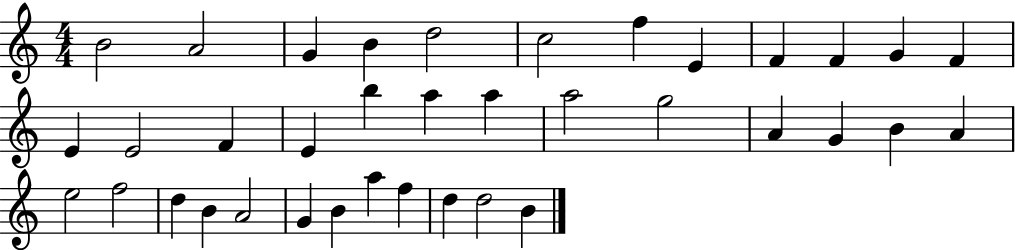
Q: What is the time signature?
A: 4/4